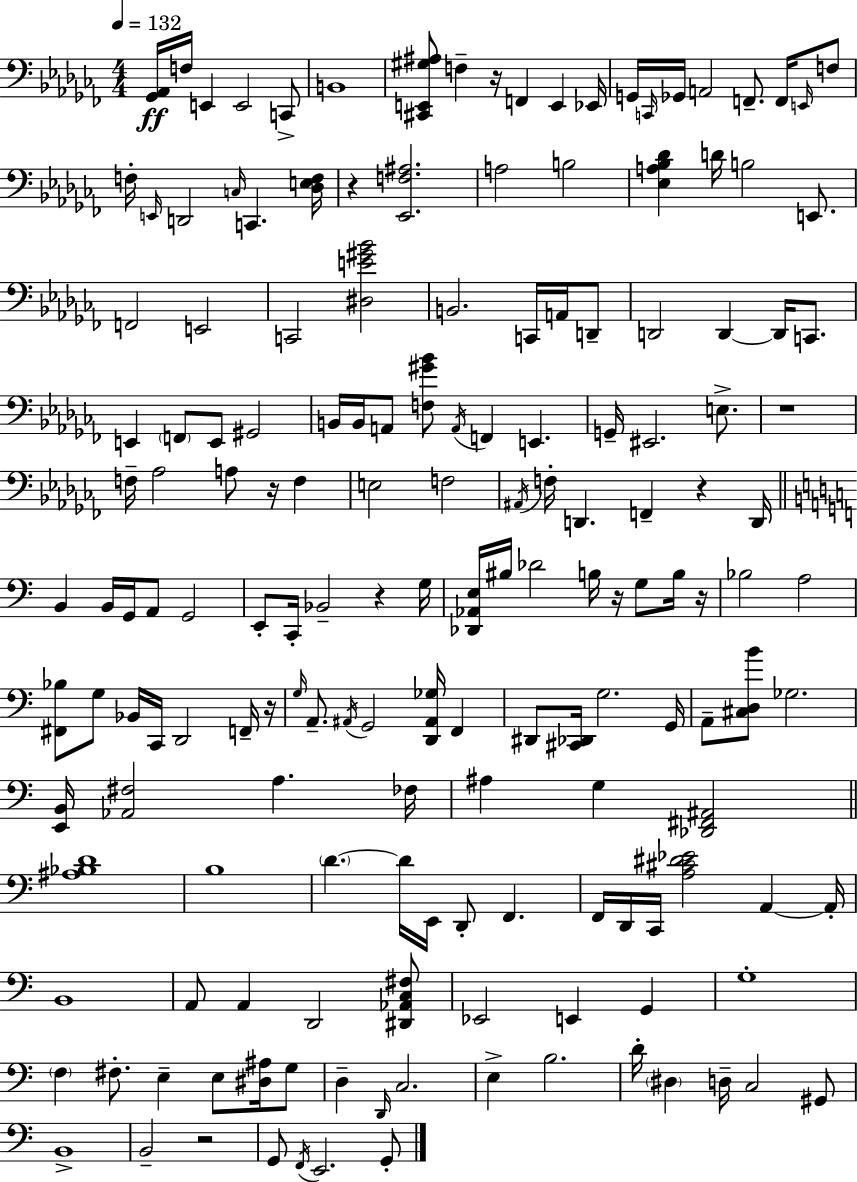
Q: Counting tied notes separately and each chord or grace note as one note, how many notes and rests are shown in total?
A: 166